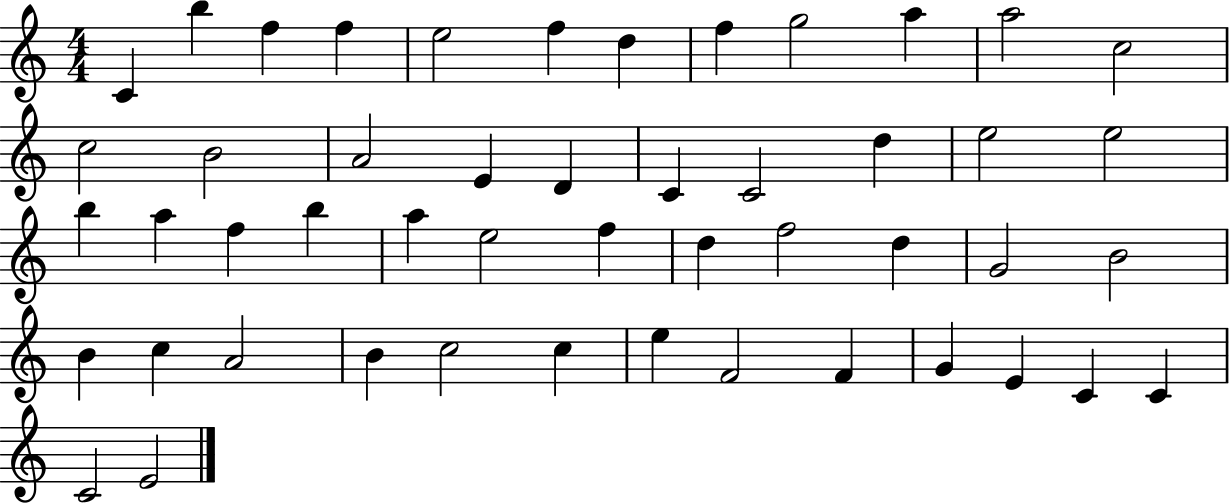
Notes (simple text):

C4/q B5/q F5/q F5/q E5/h F5/q D5/q F5/q G5/h A5/q A5/h C5/h C5/h B4/h A4/h E4/q D4/q C4/q C4/h D5/q E5/h E5/h B5/q A5/q F5/q B5/q A5/q E5/h F5/q D5/q F5/h D5/q G4/h B4/h B4/q C5/q A4/h B4/q C5/h C5/q E5/q F4/h F4/q G4/q E4/q C4/q C4/q C4/h E4/h